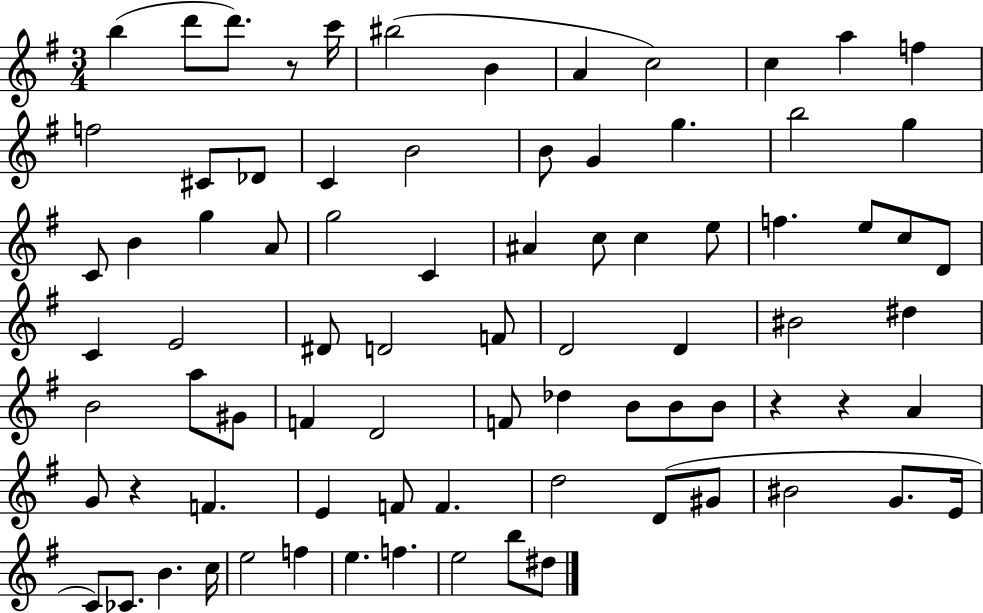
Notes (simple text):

B5/q D6/e D6/e. R/e C6/s B#5/h B4/q A4/q C5/h C5/q A5/q F5/q F5/h C#4/e Db4/e C4/q B4/h B4/e G4/q G5/q. B5/h G5/q C4/e B4/q G5/q A4/e G5/h C4/q A#4/q C5/e C5/q E5/e F5/q. E5/e C5/e D4/e C4/q E4/h D#4/e D4/h F4/e D4/h D4/q B#4/h D#5/q B4/h A5/e G#4/e F4/q D4/h F4/e Db5/q B4/e B4/e B4/e R/q R/q A4/q G4/e R/q F4/q. E4/q F4/e F4/q. D5/h D4/e G#4/e B#4/h G4/e. E4/s C4/e Cb4/e. B4/q. C5/s E5/h F5/q E5/q. F5/q. E5/h B5/e D#5/e